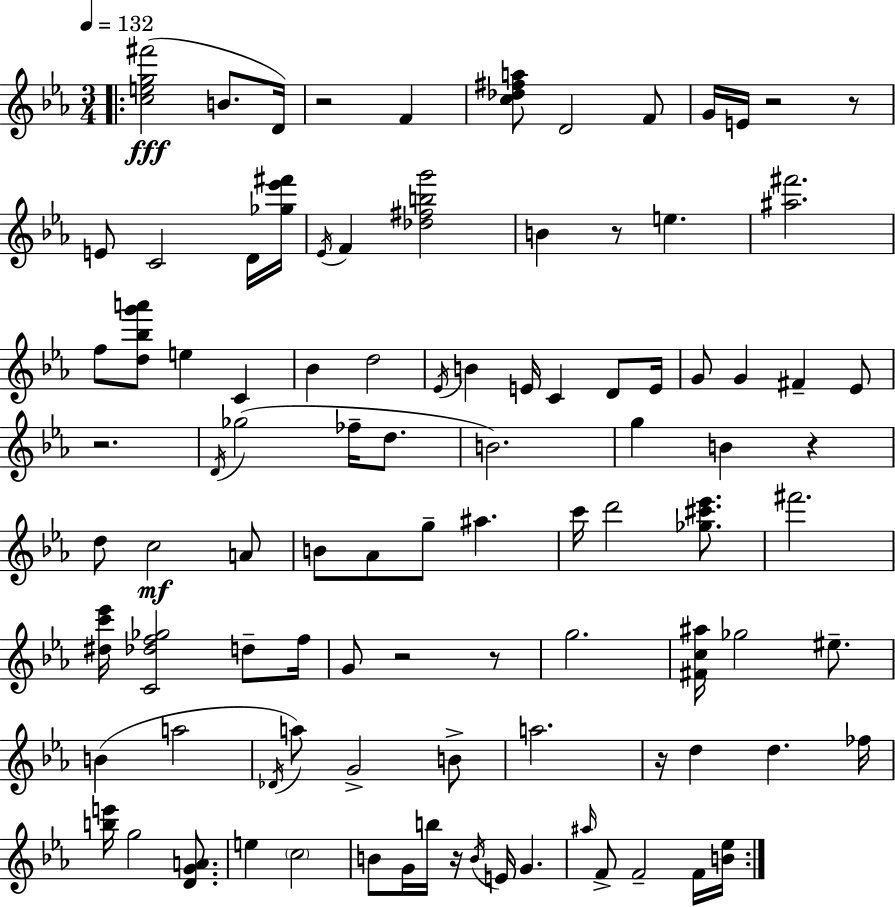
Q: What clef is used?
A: treble